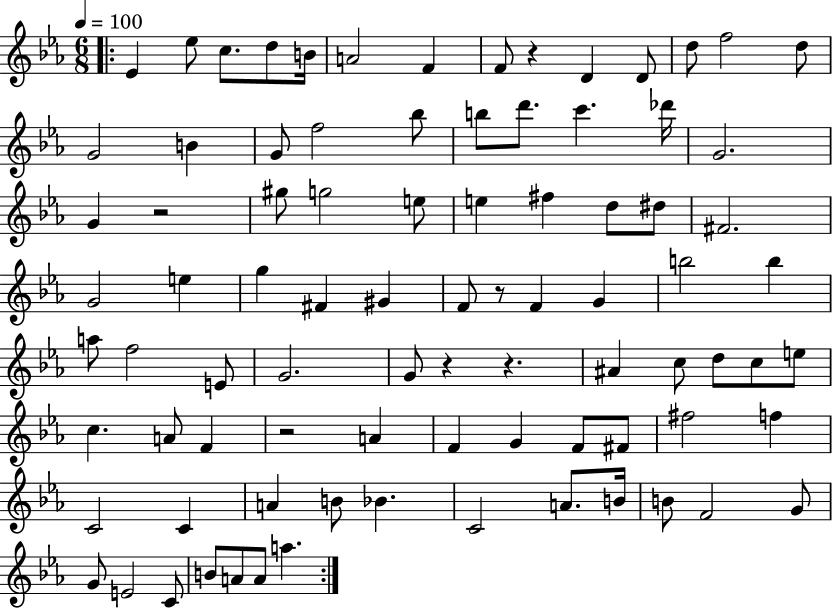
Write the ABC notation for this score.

X:1
T:
M:6/8
L:1/8
Q:1/4=100
K:Eb
|: E2 e c3/2 d =B/2 | =A4 F2 | F z2 D2 D | d f4 d |
G4 =B2 | G f4 b | =b d'3/2 c'3 _d'/2 | G6 |
G2 z4 | ^g =g4 =e | =e2 ^f2 d ^d | ^F6 |
G4 =e2 | g2 ^F2 ^G2 | F z F2 G2 | =b4 =b2 |
=a f4 =E | G6 | G z2 z3 | ^A2 c d c =e |
c3 =A F2 | z4 =A2 | F2 G2 F ^F | ^f4 =f2 |
C4 C2 | =A2 =B _B3 | C4 =A3/2 =B/2 | =B F4 G |
G =E4 C | =B =A =A =a3 :|